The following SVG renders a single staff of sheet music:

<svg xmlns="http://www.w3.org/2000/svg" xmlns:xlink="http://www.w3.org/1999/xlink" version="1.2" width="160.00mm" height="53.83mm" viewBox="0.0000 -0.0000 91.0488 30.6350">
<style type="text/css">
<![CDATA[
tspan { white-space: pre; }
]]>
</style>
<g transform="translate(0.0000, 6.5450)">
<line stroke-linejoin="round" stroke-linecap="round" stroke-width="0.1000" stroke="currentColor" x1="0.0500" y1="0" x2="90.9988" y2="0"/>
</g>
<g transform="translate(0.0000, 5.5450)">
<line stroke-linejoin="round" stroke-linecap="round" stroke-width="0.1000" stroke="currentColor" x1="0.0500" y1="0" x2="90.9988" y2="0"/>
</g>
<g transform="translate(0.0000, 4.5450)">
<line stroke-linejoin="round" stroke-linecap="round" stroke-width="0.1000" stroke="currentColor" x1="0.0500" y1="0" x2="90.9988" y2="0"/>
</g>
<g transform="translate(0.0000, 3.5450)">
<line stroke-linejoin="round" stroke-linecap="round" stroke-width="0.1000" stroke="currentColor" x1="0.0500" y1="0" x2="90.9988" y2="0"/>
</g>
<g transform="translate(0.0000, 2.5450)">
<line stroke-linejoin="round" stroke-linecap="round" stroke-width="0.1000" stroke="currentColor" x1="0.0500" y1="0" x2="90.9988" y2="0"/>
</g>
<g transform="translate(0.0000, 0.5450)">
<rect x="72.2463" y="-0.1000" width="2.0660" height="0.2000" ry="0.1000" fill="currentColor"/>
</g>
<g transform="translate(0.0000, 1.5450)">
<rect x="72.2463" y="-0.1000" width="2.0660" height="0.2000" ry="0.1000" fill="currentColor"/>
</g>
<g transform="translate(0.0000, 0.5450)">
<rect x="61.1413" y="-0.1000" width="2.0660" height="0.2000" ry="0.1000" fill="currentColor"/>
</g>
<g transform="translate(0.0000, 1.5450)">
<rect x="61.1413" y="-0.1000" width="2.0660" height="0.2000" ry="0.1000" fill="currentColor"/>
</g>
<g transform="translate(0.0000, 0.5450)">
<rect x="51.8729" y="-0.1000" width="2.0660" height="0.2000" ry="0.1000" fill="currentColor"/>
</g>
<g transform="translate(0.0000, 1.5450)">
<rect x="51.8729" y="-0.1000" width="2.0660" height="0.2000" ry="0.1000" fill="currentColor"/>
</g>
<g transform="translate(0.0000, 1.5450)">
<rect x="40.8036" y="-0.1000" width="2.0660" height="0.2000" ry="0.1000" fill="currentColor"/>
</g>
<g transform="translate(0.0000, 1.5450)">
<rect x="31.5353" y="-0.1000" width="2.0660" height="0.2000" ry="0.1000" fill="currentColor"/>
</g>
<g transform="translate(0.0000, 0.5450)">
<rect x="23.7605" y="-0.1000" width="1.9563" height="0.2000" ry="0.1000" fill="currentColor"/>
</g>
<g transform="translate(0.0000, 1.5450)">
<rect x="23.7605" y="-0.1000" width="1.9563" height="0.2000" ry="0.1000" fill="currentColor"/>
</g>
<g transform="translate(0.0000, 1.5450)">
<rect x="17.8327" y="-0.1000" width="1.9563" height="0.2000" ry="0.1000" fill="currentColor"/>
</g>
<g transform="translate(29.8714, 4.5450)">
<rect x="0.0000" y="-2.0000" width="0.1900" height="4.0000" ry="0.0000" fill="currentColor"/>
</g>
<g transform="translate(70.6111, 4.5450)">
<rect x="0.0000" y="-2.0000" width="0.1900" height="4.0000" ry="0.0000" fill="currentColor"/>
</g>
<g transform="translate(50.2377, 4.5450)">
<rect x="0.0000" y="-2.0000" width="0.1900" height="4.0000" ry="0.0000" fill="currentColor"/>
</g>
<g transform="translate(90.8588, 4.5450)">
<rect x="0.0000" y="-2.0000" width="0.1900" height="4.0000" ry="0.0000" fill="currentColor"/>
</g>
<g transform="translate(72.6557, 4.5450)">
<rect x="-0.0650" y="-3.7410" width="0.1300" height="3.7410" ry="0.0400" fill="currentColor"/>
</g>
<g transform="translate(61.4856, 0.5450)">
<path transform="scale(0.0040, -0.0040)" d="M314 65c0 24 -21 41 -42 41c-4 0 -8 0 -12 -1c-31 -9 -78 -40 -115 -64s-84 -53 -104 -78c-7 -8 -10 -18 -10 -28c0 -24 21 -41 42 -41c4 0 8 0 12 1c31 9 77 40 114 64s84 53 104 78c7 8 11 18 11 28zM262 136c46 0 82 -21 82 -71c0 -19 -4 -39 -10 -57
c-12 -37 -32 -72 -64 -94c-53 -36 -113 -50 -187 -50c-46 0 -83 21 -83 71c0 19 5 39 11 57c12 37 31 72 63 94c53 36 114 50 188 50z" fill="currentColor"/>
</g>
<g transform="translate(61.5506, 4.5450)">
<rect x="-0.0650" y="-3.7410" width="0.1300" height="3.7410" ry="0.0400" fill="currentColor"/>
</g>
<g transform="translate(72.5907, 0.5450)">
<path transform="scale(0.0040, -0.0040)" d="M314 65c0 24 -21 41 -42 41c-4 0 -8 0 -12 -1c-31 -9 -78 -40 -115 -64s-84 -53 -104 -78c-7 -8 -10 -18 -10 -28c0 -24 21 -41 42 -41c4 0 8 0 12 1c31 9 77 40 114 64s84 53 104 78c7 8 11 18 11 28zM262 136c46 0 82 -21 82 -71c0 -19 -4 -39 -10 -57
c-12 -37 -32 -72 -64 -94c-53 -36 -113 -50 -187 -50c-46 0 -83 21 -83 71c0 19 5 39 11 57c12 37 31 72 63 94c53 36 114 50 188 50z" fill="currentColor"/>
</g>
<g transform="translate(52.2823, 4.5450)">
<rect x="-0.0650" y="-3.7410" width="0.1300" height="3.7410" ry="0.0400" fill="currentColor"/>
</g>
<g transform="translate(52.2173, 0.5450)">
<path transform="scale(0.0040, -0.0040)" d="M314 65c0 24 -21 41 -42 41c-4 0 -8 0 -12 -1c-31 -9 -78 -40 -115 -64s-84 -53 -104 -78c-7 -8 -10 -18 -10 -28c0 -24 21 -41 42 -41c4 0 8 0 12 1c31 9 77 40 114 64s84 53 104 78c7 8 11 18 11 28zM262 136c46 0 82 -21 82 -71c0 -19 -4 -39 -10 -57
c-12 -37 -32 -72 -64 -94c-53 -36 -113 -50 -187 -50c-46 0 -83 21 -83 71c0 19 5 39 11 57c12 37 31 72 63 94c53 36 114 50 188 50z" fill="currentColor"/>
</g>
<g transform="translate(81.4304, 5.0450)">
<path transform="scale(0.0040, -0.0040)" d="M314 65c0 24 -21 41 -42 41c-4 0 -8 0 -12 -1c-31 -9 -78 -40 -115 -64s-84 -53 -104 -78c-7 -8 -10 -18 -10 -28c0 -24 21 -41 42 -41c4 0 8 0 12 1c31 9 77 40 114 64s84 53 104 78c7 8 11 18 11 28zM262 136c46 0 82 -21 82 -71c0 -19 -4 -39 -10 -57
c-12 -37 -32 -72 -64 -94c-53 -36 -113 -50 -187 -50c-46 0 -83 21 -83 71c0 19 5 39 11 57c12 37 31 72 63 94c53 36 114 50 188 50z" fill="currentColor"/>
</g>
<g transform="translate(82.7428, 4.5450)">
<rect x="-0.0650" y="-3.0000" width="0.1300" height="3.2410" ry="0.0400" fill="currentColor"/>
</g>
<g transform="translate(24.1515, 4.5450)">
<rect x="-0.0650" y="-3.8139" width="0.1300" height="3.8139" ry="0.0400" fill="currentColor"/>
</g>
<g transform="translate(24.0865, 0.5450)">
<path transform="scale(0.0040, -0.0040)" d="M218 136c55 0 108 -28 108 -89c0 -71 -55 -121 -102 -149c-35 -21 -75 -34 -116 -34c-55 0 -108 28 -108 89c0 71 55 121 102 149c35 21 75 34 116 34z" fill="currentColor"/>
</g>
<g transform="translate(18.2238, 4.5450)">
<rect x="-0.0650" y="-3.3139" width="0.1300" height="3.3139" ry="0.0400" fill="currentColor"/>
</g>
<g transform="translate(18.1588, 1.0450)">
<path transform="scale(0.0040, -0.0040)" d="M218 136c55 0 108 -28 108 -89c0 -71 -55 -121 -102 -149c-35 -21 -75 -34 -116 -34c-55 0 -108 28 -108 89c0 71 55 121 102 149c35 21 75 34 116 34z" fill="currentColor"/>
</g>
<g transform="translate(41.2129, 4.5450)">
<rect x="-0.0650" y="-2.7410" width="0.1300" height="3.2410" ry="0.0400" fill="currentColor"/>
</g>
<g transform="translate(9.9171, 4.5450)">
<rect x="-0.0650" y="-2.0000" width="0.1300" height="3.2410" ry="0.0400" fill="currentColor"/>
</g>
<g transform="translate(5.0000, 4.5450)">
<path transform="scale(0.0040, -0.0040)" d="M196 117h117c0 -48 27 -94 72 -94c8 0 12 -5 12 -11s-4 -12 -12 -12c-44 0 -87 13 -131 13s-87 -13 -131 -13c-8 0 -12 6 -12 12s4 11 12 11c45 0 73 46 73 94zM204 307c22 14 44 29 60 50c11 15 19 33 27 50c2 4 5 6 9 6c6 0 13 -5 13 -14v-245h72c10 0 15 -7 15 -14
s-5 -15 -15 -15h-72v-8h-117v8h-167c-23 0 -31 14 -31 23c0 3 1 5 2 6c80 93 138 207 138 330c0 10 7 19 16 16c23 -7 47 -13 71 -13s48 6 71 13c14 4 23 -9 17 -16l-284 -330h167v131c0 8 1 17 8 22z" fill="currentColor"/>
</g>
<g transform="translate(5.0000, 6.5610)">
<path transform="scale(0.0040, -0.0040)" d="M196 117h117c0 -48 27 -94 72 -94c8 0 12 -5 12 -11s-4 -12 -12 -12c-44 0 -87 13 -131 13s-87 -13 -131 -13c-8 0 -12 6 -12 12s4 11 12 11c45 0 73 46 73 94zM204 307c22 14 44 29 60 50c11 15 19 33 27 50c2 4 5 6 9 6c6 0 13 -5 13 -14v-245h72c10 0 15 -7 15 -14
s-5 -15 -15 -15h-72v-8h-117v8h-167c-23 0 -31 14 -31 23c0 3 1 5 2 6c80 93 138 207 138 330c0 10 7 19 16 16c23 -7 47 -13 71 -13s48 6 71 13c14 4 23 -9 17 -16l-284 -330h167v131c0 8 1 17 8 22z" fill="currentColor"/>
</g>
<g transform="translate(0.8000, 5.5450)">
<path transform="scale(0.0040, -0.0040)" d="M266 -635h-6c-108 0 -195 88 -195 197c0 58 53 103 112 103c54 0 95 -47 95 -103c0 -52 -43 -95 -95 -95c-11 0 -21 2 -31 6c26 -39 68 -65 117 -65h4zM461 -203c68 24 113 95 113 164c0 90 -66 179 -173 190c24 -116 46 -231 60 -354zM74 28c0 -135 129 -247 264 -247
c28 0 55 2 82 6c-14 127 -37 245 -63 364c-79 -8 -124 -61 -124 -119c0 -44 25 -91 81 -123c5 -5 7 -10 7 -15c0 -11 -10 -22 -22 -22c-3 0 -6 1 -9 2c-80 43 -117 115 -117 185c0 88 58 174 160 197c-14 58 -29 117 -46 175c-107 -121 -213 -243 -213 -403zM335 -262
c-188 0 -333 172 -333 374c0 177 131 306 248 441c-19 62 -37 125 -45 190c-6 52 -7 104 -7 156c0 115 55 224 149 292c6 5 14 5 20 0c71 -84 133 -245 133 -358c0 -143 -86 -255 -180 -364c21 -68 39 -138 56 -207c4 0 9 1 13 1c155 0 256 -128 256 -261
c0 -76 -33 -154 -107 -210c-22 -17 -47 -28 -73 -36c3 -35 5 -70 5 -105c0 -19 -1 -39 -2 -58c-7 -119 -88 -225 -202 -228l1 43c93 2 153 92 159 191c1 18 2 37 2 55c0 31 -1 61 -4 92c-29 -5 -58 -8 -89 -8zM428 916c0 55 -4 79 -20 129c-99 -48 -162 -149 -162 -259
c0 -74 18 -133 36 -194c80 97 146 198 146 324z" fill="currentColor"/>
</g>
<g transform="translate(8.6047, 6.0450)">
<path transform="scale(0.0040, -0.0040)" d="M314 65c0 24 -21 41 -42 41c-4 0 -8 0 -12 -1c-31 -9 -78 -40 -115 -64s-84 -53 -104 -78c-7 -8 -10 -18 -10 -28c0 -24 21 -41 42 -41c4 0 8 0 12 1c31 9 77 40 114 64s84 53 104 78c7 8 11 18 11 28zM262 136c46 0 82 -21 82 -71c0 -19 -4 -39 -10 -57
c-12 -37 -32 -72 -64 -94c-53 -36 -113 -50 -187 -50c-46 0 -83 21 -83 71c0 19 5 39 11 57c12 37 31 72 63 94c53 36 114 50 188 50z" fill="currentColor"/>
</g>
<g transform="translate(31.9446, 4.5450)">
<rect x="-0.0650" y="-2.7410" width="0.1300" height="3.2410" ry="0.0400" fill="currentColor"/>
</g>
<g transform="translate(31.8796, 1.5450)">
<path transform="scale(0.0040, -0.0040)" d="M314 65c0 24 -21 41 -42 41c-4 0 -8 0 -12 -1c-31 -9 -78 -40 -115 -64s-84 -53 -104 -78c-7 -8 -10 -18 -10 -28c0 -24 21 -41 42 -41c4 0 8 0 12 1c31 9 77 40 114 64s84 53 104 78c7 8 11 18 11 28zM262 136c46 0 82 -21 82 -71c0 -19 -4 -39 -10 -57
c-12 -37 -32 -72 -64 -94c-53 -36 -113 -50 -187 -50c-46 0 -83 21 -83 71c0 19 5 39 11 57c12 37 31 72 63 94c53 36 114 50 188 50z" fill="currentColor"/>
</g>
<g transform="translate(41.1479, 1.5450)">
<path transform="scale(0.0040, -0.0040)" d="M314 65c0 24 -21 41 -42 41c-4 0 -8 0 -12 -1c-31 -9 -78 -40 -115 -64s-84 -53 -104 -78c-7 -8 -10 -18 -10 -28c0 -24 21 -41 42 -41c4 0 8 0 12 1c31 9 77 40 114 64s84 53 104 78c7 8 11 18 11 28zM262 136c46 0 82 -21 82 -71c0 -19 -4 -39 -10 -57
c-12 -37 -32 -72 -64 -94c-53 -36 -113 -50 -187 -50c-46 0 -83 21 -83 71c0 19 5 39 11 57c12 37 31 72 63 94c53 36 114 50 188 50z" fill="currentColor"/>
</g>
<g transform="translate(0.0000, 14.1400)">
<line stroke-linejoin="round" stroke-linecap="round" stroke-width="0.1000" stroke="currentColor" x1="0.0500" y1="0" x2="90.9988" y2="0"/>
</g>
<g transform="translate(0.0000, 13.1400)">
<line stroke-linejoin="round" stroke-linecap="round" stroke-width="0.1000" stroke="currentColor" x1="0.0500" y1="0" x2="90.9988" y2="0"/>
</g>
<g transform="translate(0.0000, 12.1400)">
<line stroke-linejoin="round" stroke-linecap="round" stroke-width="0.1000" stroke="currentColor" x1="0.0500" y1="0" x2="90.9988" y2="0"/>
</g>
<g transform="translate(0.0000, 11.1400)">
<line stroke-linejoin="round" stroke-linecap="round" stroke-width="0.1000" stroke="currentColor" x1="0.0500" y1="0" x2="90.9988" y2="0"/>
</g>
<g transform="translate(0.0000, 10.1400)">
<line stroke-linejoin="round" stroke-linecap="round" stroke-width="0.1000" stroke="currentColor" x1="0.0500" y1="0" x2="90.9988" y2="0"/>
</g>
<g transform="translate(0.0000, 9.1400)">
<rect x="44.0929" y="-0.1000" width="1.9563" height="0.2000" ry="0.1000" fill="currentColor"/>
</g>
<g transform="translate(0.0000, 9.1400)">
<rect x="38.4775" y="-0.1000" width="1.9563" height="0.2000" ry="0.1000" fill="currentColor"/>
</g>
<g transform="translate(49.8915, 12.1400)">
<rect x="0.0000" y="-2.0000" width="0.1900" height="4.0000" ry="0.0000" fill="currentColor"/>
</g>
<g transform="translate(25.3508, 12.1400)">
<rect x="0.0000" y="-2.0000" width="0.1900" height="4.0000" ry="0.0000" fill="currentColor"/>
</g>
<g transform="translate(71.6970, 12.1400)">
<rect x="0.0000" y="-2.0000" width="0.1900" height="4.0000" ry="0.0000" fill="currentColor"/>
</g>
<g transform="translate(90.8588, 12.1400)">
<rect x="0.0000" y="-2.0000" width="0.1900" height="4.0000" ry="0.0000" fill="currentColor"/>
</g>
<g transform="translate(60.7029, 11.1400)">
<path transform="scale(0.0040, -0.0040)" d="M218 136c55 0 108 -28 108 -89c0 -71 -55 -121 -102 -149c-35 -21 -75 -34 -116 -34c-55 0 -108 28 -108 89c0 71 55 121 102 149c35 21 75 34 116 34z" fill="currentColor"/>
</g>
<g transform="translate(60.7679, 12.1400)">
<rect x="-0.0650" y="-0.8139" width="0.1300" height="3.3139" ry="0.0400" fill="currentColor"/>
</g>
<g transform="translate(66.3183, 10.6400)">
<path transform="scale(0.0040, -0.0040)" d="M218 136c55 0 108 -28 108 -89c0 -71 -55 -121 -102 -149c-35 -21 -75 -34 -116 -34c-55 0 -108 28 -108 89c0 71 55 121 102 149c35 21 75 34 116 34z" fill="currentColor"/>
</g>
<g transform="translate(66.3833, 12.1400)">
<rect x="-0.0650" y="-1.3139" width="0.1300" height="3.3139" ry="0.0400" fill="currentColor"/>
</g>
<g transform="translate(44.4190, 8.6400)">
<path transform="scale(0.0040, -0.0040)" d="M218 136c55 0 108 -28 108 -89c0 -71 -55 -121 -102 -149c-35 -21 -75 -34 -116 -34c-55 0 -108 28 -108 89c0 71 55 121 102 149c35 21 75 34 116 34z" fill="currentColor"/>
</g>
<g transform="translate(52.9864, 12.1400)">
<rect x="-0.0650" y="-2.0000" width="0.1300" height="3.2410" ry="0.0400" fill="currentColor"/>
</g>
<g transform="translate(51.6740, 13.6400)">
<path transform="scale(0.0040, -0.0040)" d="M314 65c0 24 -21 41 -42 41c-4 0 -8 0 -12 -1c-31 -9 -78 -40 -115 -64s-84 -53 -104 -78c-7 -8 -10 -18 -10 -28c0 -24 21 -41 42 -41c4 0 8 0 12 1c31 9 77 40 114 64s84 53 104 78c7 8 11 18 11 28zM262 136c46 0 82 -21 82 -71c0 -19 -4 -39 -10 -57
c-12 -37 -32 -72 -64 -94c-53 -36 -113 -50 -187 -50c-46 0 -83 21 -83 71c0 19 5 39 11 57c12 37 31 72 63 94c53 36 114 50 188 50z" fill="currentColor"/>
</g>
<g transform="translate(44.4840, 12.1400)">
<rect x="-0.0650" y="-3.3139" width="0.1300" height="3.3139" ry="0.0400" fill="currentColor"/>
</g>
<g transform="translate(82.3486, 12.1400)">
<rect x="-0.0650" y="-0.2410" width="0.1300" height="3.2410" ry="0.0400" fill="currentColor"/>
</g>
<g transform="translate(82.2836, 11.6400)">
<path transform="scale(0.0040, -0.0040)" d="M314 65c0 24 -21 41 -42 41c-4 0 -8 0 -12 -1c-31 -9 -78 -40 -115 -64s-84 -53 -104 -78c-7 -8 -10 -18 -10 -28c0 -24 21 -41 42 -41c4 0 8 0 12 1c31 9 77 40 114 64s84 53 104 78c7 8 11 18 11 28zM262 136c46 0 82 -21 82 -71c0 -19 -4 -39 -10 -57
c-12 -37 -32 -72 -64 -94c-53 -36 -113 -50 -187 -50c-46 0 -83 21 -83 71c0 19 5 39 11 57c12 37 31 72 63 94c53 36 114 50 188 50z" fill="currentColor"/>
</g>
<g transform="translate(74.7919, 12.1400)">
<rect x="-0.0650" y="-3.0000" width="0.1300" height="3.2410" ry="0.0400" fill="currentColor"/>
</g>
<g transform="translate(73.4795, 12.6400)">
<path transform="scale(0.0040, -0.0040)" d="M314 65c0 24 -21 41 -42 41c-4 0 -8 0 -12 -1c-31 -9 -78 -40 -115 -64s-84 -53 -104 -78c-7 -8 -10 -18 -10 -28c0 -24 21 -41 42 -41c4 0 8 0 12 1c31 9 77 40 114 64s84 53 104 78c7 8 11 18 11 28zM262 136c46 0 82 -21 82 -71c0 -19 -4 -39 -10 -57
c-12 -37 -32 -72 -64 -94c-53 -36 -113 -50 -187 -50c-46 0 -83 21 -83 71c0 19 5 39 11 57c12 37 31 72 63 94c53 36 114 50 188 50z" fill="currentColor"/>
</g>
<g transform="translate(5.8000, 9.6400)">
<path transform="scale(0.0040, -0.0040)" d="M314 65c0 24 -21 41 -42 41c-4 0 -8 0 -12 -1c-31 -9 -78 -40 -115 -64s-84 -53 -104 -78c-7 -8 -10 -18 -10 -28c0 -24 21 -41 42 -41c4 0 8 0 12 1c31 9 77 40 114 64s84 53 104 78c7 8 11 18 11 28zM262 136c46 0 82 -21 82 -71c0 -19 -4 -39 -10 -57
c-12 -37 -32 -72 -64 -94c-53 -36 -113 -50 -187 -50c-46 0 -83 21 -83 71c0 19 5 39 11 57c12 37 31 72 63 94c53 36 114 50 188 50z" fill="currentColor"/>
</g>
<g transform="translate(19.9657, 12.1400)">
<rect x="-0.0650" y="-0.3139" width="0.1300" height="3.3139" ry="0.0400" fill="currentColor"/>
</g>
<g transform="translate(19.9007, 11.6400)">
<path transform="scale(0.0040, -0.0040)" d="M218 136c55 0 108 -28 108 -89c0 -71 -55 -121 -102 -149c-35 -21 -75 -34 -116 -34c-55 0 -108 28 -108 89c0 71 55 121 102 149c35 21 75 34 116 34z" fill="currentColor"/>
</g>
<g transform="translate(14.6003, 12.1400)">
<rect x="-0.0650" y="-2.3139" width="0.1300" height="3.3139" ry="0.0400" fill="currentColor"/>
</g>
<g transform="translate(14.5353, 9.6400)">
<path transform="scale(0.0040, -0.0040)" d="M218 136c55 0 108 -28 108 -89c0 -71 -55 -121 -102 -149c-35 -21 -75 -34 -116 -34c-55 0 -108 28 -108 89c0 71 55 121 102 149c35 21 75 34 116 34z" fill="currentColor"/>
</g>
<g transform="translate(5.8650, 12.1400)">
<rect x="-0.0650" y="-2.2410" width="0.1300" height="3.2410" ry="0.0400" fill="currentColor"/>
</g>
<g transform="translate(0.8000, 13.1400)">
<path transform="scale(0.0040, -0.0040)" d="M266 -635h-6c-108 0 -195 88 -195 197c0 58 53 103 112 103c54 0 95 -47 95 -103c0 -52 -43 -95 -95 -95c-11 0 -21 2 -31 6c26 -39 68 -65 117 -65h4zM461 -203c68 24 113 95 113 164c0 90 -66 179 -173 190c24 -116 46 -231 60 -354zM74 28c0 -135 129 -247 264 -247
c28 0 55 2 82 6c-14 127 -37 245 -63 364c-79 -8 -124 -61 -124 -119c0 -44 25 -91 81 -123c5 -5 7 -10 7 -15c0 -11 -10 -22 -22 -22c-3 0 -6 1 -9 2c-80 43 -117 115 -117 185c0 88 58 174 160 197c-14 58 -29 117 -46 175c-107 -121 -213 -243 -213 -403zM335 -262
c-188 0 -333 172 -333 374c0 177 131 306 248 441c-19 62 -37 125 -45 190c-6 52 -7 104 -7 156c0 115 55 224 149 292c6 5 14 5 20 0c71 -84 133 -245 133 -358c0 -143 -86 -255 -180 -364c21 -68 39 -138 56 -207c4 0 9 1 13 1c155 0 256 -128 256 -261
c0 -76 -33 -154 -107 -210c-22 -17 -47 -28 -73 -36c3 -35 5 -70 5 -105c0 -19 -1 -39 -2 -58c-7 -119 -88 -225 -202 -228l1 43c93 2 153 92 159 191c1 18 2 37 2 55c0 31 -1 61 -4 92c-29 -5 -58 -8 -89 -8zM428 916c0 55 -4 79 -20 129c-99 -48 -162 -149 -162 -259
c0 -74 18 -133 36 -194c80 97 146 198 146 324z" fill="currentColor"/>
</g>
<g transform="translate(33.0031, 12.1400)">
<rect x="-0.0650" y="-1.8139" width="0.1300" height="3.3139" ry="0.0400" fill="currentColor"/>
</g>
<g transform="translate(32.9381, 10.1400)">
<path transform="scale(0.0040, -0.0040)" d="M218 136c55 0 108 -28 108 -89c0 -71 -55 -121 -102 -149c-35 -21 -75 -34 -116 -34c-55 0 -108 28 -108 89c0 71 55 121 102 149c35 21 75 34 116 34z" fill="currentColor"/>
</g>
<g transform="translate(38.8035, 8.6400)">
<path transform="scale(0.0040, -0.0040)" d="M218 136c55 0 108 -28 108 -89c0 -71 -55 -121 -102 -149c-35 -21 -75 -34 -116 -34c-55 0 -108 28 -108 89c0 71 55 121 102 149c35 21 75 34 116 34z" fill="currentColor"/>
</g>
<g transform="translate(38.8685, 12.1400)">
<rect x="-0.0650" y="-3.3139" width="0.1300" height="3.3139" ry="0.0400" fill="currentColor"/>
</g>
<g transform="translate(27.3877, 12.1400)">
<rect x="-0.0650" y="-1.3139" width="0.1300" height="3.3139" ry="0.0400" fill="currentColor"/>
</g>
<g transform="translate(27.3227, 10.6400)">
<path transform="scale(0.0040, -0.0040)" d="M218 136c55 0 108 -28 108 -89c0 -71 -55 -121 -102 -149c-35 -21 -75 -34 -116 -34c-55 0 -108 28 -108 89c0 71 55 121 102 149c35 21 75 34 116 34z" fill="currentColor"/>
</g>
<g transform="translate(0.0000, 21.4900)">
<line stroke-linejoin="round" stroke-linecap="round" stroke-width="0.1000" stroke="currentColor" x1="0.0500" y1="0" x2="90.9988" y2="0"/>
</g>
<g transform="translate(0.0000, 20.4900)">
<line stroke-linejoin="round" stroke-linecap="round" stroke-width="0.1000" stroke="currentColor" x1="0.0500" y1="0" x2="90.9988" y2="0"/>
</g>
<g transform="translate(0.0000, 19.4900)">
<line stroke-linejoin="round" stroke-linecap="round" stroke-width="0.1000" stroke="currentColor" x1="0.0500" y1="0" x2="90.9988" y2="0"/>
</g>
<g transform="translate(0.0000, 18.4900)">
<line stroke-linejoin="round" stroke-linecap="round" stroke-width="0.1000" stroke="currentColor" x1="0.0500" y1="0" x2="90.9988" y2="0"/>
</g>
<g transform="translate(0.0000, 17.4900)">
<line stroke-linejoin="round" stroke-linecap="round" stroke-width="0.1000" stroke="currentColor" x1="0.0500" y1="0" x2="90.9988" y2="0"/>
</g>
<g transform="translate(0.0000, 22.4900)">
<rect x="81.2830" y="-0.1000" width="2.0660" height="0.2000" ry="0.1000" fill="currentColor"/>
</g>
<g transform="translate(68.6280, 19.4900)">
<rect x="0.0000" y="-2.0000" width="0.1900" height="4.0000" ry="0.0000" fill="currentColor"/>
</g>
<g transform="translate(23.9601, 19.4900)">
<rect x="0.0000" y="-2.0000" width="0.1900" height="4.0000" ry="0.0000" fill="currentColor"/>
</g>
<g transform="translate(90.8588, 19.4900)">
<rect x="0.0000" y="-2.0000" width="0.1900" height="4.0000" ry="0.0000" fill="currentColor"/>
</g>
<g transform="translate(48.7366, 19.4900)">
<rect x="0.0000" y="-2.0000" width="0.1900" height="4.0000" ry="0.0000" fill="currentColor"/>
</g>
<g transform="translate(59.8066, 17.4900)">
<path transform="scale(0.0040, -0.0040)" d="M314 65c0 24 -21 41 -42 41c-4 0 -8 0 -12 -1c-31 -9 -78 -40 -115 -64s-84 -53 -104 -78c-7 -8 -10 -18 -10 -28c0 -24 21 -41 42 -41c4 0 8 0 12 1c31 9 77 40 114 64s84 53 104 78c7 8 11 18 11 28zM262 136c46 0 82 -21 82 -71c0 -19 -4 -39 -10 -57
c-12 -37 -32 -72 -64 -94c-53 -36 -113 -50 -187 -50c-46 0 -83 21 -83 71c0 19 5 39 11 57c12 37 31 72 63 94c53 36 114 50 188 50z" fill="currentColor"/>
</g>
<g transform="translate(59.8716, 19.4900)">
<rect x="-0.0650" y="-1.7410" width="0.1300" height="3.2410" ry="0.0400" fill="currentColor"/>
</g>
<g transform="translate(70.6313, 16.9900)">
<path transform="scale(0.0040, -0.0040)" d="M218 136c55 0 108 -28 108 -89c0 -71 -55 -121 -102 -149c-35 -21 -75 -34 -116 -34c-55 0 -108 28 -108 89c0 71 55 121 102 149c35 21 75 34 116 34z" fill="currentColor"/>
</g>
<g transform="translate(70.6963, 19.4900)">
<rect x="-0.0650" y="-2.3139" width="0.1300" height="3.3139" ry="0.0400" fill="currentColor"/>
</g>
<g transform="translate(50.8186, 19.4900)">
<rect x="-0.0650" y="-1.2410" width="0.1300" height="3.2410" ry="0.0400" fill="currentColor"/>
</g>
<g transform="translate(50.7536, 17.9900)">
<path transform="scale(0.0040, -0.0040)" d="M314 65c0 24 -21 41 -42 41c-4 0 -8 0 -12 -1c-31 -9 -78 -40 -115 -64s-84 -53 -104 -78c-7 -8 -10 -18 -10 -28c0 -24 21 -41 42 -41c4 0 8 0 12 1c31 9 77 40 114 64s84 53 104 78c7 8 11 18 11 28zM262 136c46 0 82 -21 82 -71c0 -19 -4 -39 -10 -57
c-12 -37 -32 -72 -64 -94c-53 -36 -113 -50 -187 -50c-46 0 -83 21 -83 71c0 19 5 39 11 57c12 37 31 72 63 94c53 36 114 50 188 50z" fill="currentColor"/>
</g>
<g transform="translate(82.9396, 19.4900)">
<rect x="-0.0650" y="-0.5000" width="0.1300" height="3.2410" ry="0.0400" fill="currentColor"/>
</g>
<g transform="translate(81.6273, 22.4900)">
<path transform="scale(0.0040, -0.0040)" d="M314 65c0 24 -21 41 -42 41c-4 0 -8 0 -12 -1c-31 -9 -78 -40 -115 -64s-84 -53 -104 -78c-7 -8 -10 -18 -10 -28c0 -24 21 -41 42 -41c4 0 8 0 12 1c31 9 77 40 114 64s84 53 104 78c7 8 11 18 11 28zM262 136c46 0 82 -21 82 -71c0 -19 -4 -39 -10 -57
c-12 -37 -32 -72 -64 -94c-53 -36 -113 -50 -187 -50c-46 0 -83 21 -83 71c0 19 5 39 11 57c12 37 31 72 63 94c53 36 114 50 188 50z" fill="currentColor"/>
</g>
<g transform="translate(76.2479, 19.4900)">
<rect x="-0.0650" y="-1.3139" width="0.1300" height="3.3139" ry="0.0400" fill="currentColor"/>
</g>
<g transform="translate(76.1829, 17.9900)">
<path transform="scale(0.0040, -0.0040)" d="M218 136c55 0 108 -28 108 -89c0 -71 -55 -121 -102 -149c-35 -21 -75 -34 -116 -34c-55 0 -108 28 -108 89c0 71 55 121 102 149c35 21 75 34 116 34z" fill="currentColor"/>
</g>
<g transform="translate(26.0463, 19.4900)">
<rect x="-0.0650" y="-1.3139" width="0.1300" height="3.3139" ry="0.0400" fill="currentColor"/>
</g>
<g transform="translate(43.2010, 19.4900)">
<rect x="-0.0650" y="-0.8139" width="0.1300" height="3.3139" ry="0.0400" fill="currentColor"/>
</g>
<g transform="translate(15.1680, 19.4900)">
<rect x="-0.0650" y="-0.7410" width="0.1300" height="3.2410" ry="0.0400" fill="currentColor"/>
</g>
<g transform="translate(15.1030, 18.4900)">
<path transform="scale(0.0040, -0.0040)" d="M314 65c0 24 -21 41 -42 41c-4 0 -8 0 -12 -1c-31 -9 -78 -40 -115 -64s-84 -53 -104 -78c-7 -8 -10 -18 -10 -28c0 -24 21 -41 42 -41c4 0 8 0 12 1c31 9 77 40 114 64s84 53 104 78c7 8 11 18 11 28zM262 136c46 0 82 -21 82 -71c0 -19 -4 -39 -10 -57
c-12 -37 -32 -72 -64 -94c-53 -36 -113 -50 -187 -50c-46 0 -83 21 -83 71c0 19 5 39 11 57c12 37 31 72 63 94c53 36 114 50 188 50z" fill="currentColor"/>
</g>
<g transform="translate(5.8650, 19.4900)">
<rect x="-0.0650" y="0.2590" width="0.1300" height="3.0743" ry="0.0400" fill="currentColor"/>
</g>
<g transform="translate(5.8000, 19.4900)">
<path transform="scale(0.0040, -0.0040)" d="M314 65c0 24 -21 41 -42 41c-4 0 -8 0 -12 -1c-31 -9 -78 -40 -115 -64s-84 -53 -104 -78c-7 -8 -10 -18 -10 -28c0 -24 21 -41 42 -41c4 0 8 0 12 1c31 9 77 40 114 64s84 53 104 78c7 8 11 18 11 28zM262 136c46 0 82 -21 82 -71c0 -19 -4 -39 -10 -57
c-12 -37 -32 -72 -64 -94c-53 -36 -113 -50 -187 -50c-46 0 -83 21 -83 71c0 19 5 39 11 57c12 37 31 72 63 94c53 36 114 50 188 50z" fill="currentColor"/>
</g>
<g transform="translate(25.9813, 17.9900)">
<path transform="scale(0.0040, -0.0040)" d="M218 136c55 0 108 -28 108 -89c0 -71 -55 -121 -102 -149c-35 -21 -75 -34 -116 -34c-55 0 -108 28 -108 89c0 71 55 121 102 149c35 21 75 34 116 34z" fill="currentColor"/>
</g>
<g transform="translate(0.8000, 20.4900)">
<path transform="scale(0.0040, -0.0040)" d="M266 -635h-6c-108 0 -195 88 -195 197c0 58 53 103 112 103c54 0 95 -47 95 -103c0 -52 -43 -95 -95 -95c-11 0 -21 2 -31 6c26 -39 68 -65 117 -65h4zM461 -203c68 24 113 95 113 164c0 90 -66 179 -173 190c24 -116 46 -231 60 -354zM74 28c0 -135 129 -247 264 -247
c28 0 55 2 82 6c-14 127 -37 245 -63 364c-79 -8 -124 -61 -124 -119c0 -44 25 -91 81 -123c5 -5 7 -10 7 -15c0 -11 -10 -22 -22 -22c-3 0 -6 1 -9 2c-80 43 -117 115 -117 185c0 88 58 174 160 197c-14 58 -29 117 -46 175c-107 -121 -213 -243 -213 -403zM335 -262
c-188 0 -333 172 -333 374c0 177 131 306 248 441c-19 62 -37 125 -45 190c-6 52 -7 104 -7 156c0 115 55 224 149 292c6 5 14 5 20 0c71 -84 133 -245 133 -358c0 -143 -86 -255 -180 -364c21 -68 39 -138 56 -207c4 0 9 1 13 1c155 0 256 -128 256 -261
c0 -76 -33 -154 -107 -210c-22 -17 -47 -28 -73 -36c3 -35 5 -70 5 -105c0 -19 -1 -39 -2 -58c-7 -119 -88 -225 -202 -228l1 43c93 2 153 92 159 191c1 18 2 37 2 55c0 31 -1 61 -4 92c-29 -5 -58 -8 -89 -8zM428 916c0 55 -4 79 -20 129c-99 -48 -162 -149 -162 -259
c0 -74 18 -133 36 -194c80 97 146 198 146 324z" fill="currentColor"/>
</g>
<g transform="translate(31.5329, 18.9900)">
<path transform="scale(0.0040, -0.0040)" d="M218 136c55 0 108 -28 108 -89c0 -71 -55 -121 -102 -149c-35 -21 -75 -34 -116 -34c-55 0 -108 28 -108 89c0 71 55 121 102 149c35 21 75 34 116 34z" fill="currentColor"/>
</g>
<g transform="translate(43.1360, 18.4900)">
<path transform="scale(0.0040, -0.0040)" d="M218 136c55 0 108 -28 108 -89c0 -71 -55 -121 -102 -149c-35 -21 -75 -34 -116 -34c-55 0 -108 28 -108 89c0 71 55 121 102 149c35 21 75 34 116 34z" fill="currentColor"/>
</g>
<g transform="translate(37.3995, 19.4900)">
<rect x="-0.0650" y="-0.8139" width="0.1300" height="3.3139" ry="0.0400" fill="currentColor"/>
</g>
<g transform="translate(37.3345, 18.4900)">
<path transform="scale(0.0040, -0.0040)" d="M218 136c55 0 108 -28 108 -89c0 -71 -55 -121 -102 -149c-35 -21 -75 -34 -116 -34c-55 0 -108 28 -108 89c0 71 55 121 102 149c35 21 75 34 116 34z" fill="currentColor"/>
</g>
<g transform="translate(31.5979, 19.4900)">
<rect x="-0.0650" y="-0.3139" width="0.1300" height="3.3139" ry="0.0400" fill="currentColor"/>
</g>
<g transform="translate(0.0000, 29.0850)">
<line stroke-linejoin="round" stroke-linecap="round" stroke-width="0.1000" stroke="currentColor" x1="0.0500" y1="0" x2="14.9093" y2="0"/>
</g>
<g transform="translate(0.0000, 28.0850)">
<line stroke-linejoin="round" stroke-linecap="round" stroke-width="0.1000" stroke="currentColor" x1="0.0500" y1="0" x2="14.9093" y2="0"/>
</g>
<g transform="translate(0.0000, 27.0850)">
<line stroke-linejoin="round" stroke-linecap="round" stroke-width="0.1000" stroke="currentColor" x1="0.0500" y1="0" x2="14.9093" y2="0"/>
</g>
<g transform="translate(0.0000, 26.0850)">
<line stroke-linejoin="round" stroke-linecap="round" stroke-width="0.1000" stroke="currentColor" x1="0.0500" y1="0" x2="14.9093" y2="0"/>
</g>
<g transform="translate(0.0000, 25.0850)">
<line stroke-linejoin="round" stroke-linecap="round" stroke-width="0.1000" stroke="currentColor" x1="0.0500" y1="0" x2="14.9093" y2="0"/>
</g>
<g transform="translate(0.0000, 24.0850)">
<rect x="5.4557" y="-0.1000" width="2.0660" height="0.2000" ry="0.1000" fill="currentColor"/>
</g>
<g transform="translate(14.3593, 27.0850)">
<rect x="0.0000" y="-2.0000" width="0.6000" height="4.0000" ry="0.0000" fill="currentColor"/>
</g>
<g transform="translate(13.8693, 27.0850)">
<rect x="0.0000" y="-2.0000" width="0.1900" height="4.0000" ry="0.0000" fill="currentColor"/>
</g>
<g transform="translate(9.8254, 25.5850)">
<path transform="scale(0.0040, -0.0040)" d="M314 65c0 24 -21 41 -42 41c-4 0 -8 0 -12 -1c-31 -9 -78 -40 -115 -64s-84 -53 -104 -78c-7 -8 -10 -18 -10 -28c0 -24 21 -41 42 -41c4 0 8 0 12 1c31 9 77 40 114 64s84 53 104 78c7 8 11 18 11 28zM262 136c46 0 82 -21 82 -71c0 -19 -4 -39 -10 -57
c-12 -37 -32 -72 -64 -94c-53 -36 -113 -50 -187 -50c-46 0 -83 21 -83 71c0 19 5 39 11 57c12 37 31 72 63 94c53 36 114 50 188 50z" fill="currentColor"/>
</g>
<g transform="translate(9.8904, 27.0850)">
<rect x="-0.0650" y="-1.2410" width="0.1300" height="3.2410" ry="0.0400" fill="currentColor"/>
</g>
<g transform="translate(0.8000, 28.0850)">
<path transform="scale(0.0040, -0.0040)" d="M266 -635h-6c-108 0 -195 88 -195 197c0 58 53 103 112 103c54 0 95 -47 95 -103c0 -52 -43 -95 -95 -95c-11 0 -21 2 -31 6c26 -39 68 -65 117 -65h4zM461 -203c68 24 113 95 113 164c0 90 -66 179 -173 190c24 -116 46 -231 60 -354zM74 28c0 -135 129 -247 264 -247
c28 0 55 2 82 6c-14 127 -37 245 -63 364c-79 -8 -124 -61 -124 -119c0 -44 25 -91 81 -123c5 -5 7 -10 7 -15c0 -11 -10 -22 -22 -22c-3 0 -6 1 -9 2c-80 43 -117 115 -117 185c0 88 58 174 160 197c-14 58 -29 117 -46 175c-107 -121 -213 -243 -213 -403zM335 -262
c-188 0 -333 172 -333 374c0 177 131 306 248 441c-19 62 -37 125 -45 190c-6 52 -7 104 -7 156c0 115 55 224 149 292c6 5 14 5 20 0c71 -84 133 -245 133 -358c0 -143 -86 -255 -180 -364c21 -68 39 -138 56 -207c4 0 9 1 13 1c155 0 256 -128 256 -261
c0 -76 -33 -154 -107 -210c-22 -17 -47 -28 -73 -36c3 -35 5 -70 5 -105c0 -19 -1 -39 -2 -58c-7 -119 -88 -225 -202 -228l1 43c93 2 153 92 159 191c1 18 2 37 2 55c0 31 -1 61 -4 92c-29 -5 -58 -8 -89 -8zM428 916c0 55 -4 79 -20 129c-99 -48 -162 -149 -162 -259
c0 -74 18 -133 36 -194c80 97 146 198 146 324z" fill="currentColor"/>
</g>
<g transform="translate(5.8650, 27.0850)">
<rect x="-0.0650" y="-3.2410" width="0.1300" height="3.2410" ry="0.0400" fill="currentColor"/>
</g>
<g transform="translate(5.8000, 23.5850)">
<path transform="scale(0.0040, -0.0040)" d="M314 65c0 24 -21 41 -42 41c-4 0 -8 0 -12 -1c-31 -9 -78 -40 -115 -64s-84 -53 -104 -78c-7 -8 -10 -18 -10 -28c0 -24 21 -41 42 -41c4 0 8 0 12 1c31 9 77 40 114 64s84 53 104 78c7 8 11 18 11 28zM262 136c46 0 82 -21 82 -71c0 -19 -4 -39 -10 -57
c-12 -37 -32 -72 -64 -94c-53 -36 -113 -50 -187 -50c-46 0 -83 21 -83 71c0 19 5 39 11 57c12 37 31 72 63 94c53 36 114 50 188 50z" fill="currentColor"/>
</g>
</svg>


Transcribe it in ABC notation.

X:1
T:
M:4/4
L:1/8
K:C
F4 b2 c'2 | a4 a4 | c'4 c'4 | c'4 A4 |
g4 g2 c2 | e2 f2 b2 b2 | F4 d2 e2 | A4 c4 |
B4 d4 | e2 c2 d2 d2 | e4 f4 | g2 e2 C4 |
b4 e4 |]